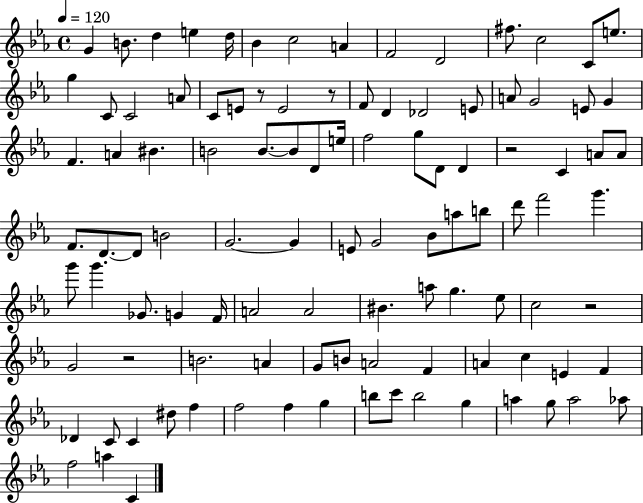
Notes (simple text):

G4/q B4/e. D5/q E5/q D5/s Bb4/q C5/h A4/q F4/h D4/h F#5/e. C5/h C4/e E5/e. G5/q C4/e C4/h A4/e C4/e E4/e R/e E4/h R/e F4/e D4/q Db4/h E4/e A4/e G4/h E4/e G4/q F4/q. A4/q B#4/q. B4/h B4/e. B4/e D4/e E5/s F5/h G5/e D4/e D4/q R/h C4/q A4/e A4/e F4/e. D4/e. D4/e B4/h G4/h. G4/q E4/e G4/h Bb4/e A5/e B5/e D6/e F6/h G6/q. G6/e G6/q. Gb4/e. G4/q F4/s A4/h A4/h B#4/q. A5/e G5/q. Eb5/e C5/h R/h G4/h R/h B4/h. A4/q G4/e B4/e A4/h F4/q A4/q C5/q E4/q F4/q Db4/q C4/e C4/q D#5/e F5/q F5/h F5/q G5/q B5/e C6/e B5/h G5/q A5/q G5/e A5/h Ab5/e F5/h A5/q C4/q